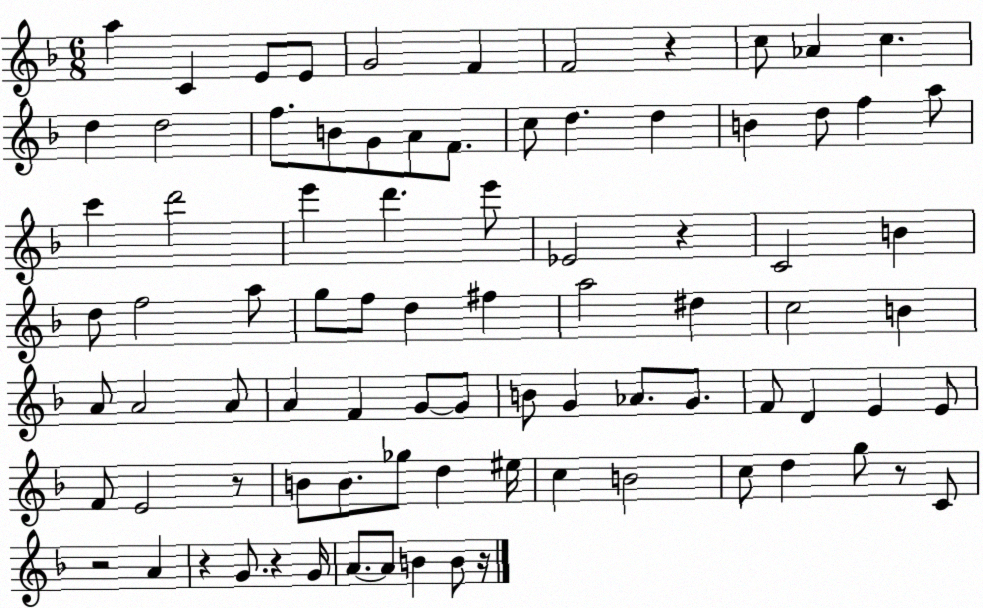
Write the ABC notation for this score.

X:1
T:
M:6/8
L:1/8
K:F
a2 C2 E E | G4 F2 | F4 z2 | c _A2 c3 |
d2 d4 | f3/2 =B G A F3/2 | c d3 d2 | =B2 d f2 a |
c'2 d'4 | e'2 d'3 e' | _E4 z2 | C4 =B2 |
d f4 a | g f d2 ^f2 | a4 ^d2 | c4 =B2 |
A A4 A | A2 F2 G- G | =B G2 _A3/2 G3/2 | F D2 E2 E |
F E4 z | =B =B3/2 _g d2 ^e/2 | c2 =B4 | c d2 g z C |
z4 A2 | z2 G3/2 z2 G/2 | A3/2- A =B2 =B z/2 |]